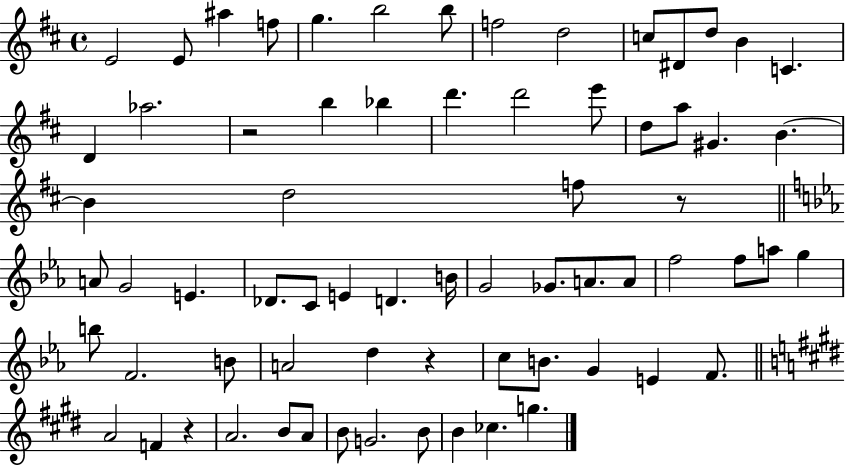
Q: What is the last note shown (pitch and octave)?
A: G5